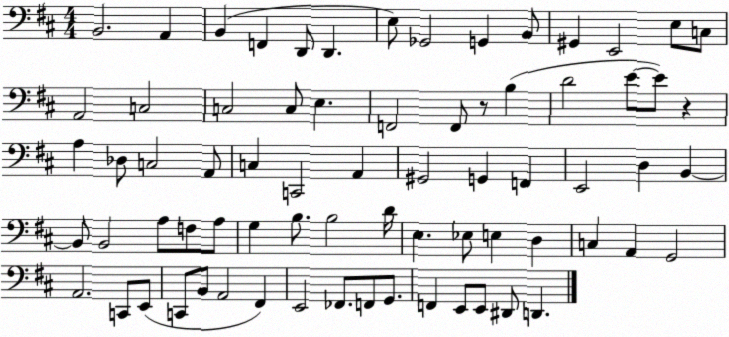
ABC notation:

X:1
T:
M:4/4
L:1/8
K:D clef=bass
B,,6 A,,2 | (B,,2 =F,,2 D,, D,,3 | E,) _G,,4 =G,,2 B,, | ^G,,2 E,,4 E, =C, |
A,,4 =C,4 | =C,4 =C, E,3 | =F,,4 =F,, z (B,2 | D4 E- E) z2 |
A,2 _D, =C,4 A,, | =C,2 =C,,4 A,,2 | ^G,,4 =G,,2 =F,,2 | E,,4 D,2 B,,2- |
B,, B,,4 A, =F, A, | G,2 B,3/2 B,4 D/2 | E,3 _E, =E,2 D,2 | =C,2 A,,2 G,,4 |
A,,6 =C,, (E,, | =C,, B,, A,,4 F,,2) | E,,4 _F,,3/2 =F,, G,,3/2 | =F,,2 E,, E,, ^D,, =D,,3 |]